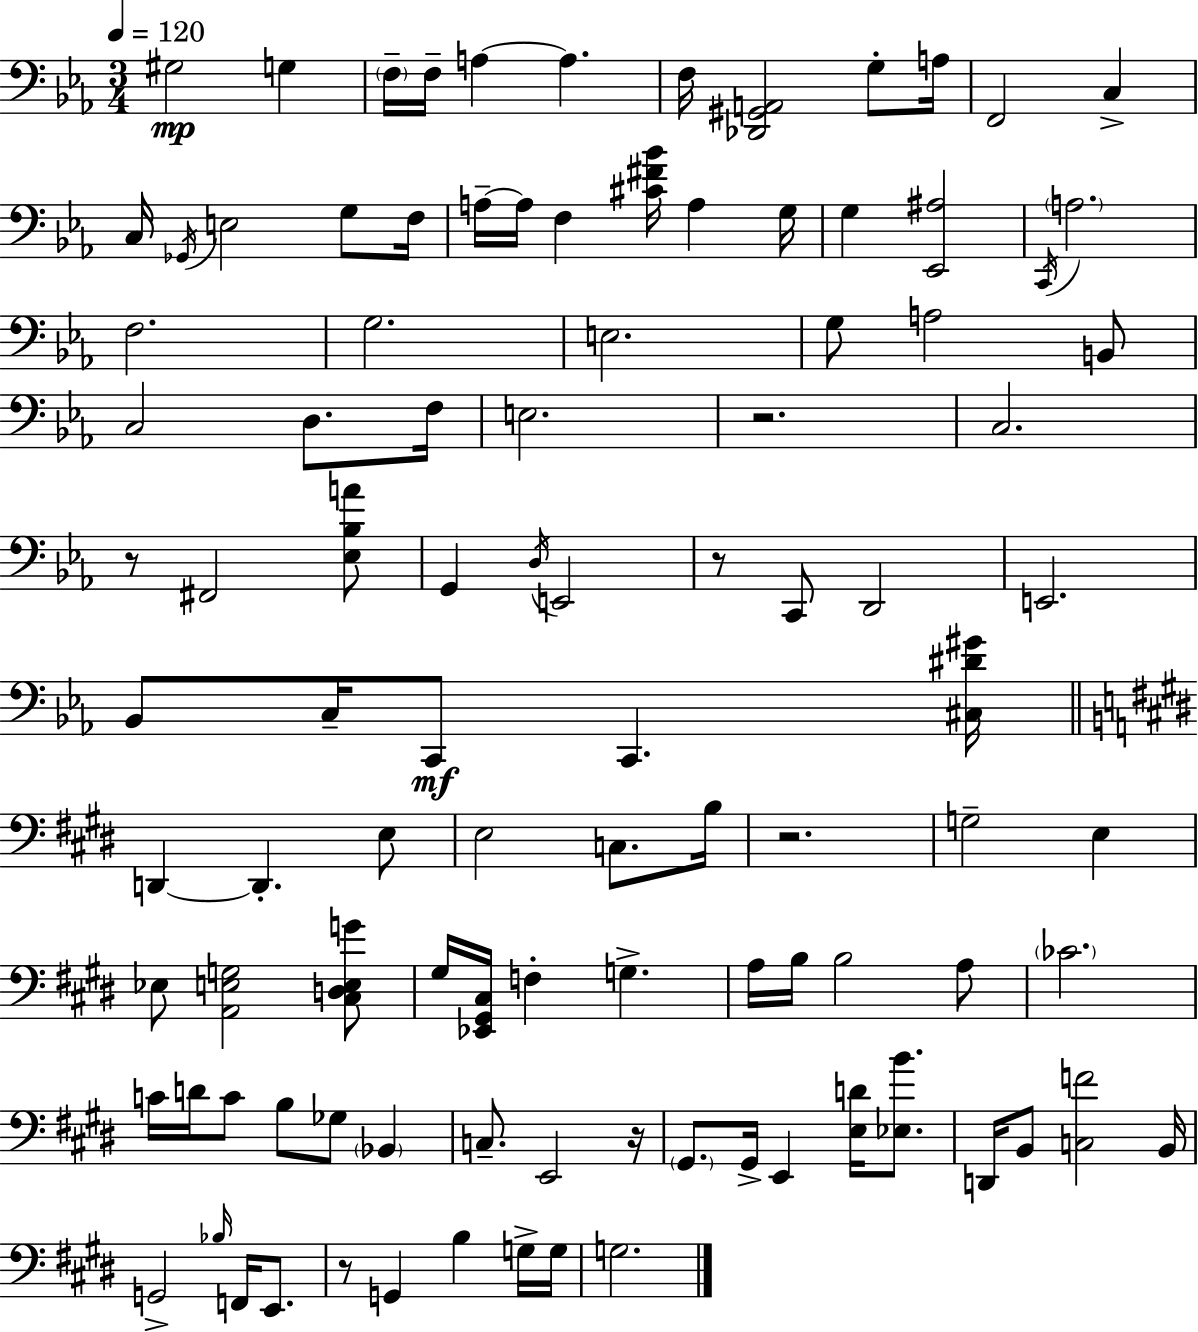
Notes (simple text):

G#3/h G3/q F3/s F3/s A3/q A3/q. F3/s [Db2,G#2,A2]/h G3/e A3/s F2/h C3/q C3/s {Gb2/s} E3/h G3/e F3/s A3/s A3/s F3/q [C#4,F#4,Bb4]/s A3/q G3/s G3/q [Eb2,A#3]/h {C2/s} A3/h. F3/h. G3/h. E3/h. G3/e A3/h B2/e C3/h D3/e. F3/s E3/h. R/h. C3/h. R/e F#2/h [Eb3,Bb3,A4]/e G2/q {D3/s} E2/h R/e C2/e D2/h E2/h. Bb2/e C3/s C2/e C2/q. [C#3,D#4,G#4]/s D2/q D2/q. E3/e E3/h C3/e. B3/s R/h. G3/h E3/q Eb3/e [A2,E3,G3]/h [C#3,D3,E3,G4]/e G#3/s [Eb2,G#2,C#3]/s F3/q G3/q. A3/s B3/s B3/h A3/e Cb4/h. C4/s D4/s C4/e B3/e Gb3/e Bb2/q C3/e. E2/h R/s G#2/e. G#2/s E2/q [E3,D4]/s [Eb3,B4]/e. D2/s B2/e [C3,F4]/h B2/s G2/h {Bb3/s} F2/s E2/e. R/e G2/q B3/q G3/s G3/s G3/h.